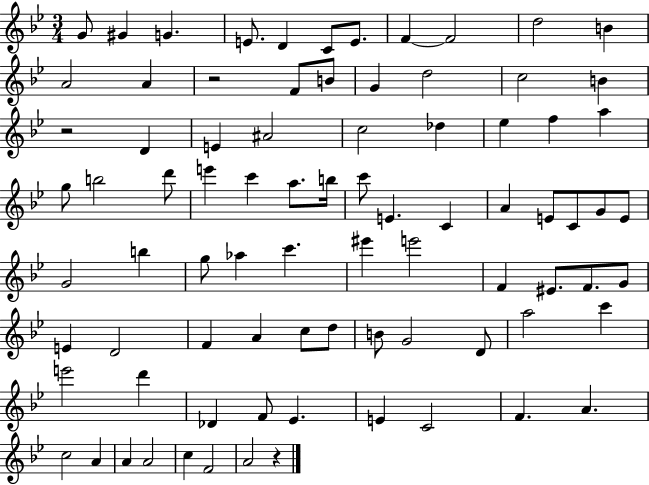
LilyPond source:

{
  \clef treble
  \numericTimeSignature
  \time 3/4
  \key bes \major
  g'8 gis'4 g'4. | e'8. d'4 c'8 e'8. | f'4~ f'2 | d''2 b'4 | \break a'2 a'4 | r2 f'8 b'8 | g'4 d''2 | c''2 b'4 | \break r2 d'4 | e'4 ais'2 | c''2 des''4 | ees''4 f''4 a''4 | \break g''8 b''2 d'''8 | e'''4 c'''4 a''8. b''16 | c'''8 e'4. c'4 | a'4 e'8 c'8 g'8 e'8 | \break g'2 b''4 | g''8 aes''4 c'''4. | eis'''4 e'''2 | f'4 eis'8. f'8. g'8 | \break e'4 d'2 | f'4 a'4 c''8 d''8 | b'8 g'2 d'8 | a''2 c'''4 | \break e'''2 d'''4 | des'4 f'8 ees'4. | e'4 c'2 | f'4. a'4. | \break c''2 a'4 | a'4 a'2 | c''4 f'2 | a'2 r4 | \break \bar "|."
}